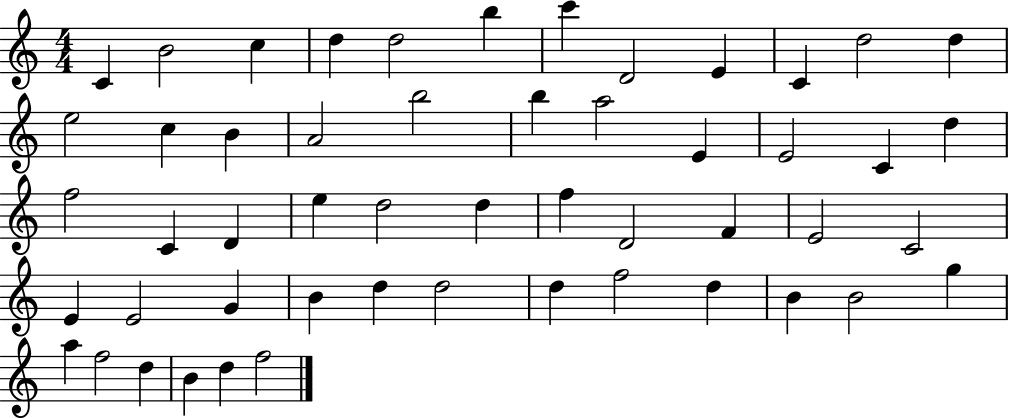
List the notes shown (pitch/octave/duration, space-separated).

C4/q B4/h C5/q D5/q D5/h B5/q C6/q D4/h E4/q C4/q D5/h D5/q E5/h C5/q B4/q A4/h B5/h B5/q A5/h E4/q E4/h C4/q D5/q F5/h C4/q D4/q E5/q D5/h D5/q F5/q D4/h F4/q E4/h C4/h E4/q E4/h G4/q B4/q D5/q D5/h D5/q F5/h D5/q B4/q B4/h G5/q A5/q F5/h D5/q B4/q D5/q F5/h